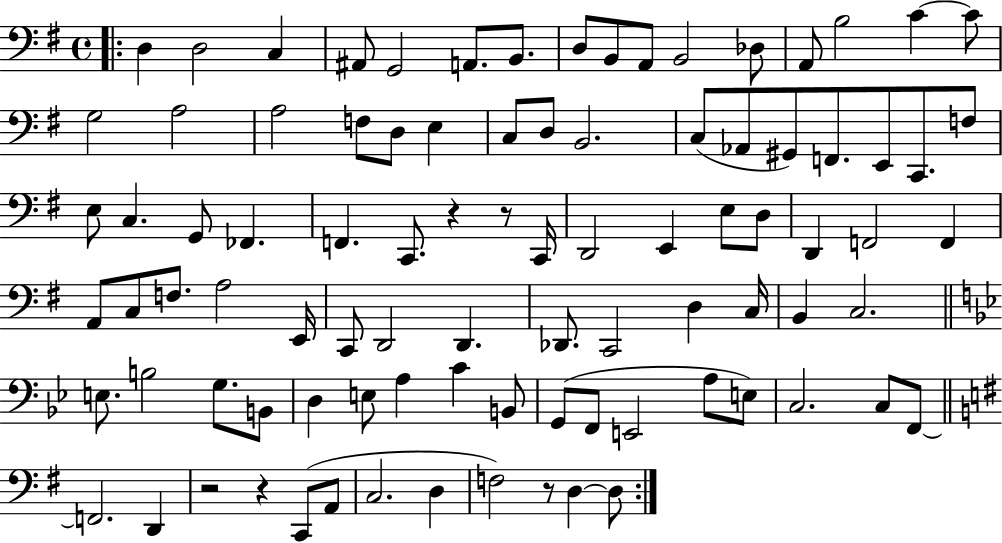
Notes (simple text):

D3/q D3/h C3/q A#2/e G2/h A2/e. B2/e. D3/e B2/e A2/e B2/h Db3/e A2/e B3/h C4/q C4/e G3/h A3/h A3/h F3/e D3/e E3/q C3/e D3/e B2/h. C3/e Ab2/e G#2/e F2/e. E2/e C2/e. F3/e E3/e C3/q. G2/e Fb2/q. F2/q. C2/e. R/q R/e C2/s D2/h E2/q E3/e D3/e D2/q F2/h F2/q A2/e C3/e F3/e. A3/h E2/s C2/e D2/h D2/q. Db2/e. C2/h D3/q C3/s B2/q C3/h. E3/e. B3/h G3/e. B2/e D3/q E3/e A3/q C4/q B2/e G2/e F2/e E2/h A3/e E3/e C3/h. C3/e F2/e F2/h. D2/q R/h R/q C2/e A2/e C3/h. D3/q F3/h R/e D3/q D3/e